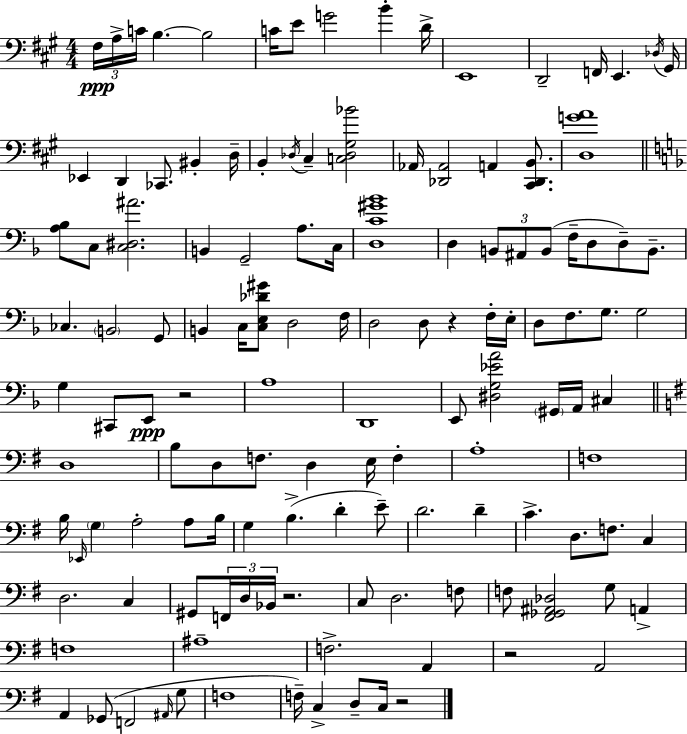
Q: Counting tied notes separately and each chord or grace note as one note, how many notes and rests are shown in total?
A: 130